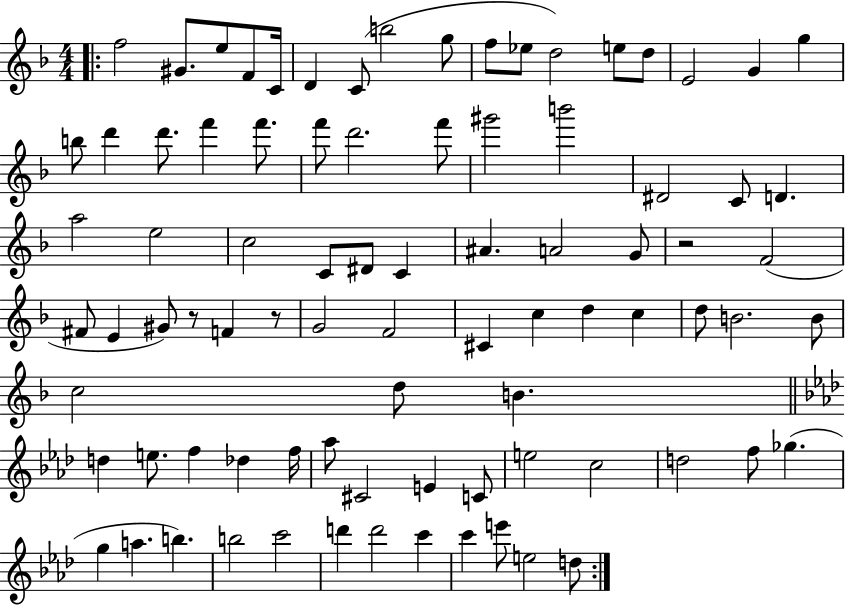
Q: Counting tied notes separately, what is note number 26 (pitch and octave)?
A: G#6